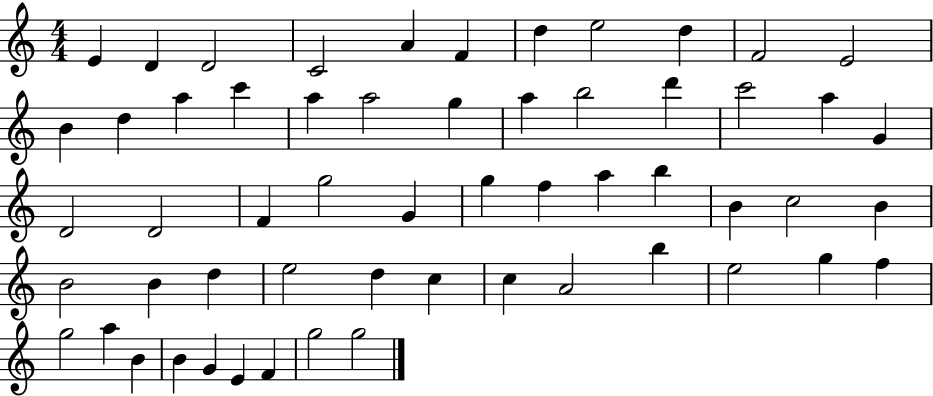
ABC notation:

X:1
T:
M:4/4
L:1/8
K:C
E2 D2 D4 | C4 A2 F2 | d2 e4 d2 | F4 E4 |
B2 d2 a2 c'2 | a2 a4 g2 | a2 b4 d'2 | c'4 a2 G2 |
D4 D4 | F2 g4 G2 | g2 f2 a2 b2 | B2 c4 B2 |
B4 B2 d2 | e4 d2 c2 | c2 A4 b2 | e4 g2 f2 |
g4 a2 B2 | B2 G2 E2 F2 | g4 g4 |]